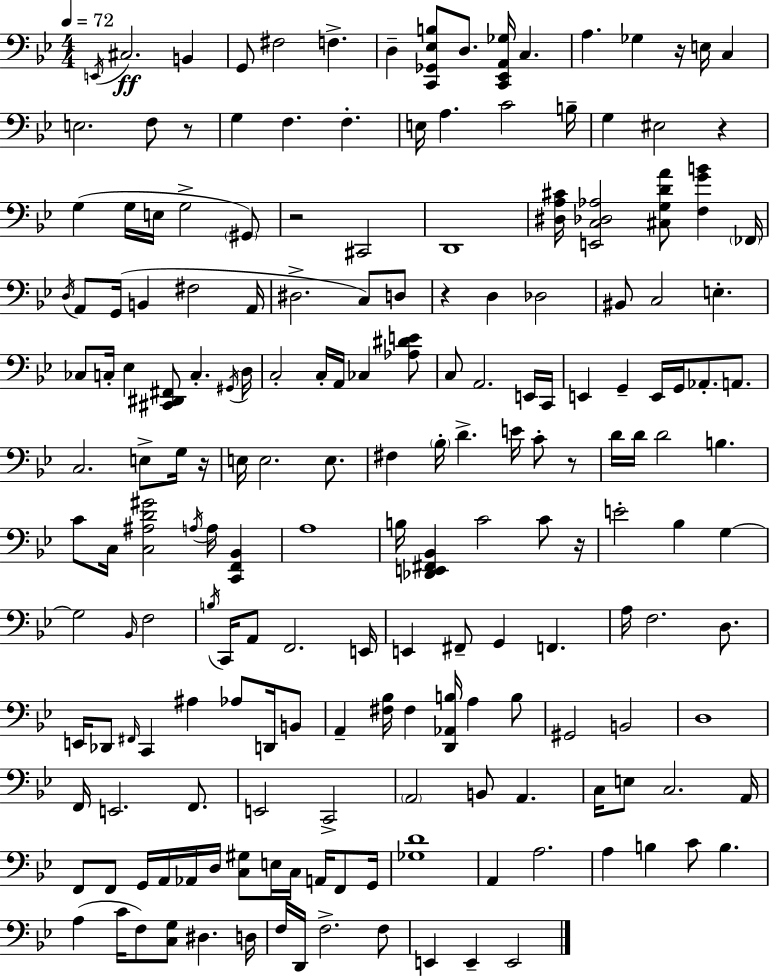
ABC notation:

X:1
T:
M:4/4
L:1/8
Q:1/4=72
K:Gm clef=bass
{/=E,,/2} !ff!^C,6 =B,,2 | G,, ^F,4 !accent!=F,3 | !tenuto!D,2 [C,,_G,,E,=B,] D,3/2 [C,,E,,A,,_G,]/2 C,3 | A,3 _G,2 z/2 =E,/2 C,2 |
=E,6 F, z | G,2 F,3 .F,3 | =E,/2 A,3 C4 !tenuto!=B,/2 | G,2 ^E,4 z2 |
(G,2 G,/2 =E,/2 !accent!G,4 ^G,,) | z4 ^C,,4 | D,,8 | [^D,A,^C]/2 [=E,,=C,_D,_A,]4 [^C,G,=D=A] [F,G=B]2 _F,,/2 |
{/D,/2} A,, (G,,/2 =B,,2 ^F,4 A,,/2 | !accent!^D,6 C,) =D, | z2 D,2 _D,4 | ^B,, C,4 .=E,3 |
_C, .=C,/2 E,2 [^C,,^D,,^F,,] .=C,3 {/^G,,/2} =D,/2 | .C,4 .C,/2 A,,/2 _C,2 [_A,^D=E] | C, A,,6 =E,,/2 C,,/2 | =E,,2 !tenuto!G,,2 =E,,/2 G,,/2 ._A,,3/2 =A,,3/2 |
C,6 !accent!=E, G,/2 z/2 | =E,/2 =E,6 =E,3/2 | ^F,2 .B,/2 !accent!D3 =E/2 .C z | D/2 D/2 D4 =B,3 |
C C,/2 [C,^A,D^G]4 {/=A,/2} =A,/2 [C,,F,,B,,]2 | A,8 | =B,/2 [_D,,=E,,^F,,_B,,]2 C4 C z/2 | .=E4 B,2 G,2- |
G,4 {B,,/2} F,4 | {/=B,/2} C,,/2 A,, F,,6 =E,,/2 | =E,,2 !tenuto!^F,, G,,2 =F,,3 | A,/2 F,6 D,3/2 |
=E,,/2 _D,, {^F,,/2} C,,2 ^A,2 _A, =D,,/2 =B,, | !tenuto!A,,2 [^F,B,]/2 ^F,2 [D,,_A,,=B,]/2 =A,2 =B, | ^G,,4 =B,,4 | D,8 |
F,,/2 =E,,6 F,,3/2 | =E,,4 !accent!C,,4 | A,,4 =B,, A,,3 | C,/2 =E, C,6 A,,/2 |
F,, F,, G,,/2 A,,/2 _A,,/2 D,/2 [C,^G,] =E,/2 C,/2 =A,,/2 F,, =G,,/2 | [_G,D]8 | A,,2 A,6 | A,2 =B,2 C =B,3 |
(A,2 C/2 F,) [C,G,] ^D,3 =D,/2 | F,/2 D,,/2 !accent!F,6 F, | =E,,2 !tenuto!=E,,2 =E,,4 |]